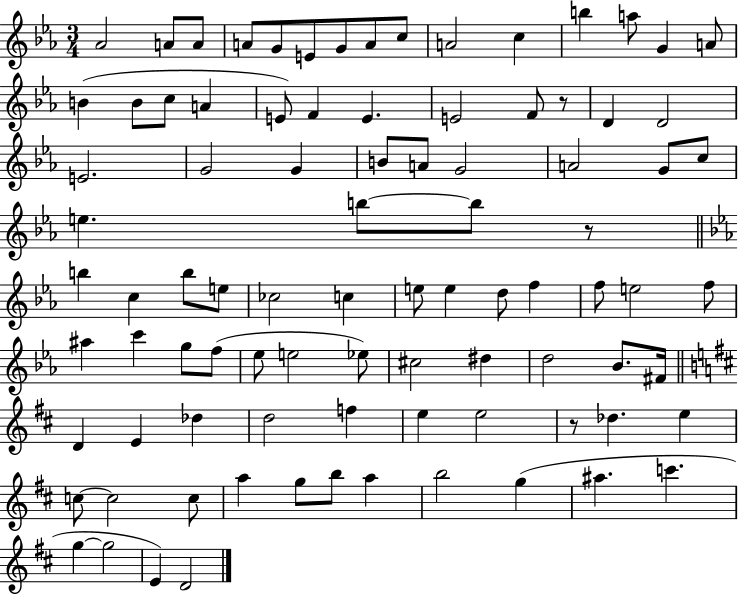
X:1
T:
M:3/4
L:1/8
K:Eb
A4 =A =A | =A G =E G =A c | =A4 c2 | =b2 =a G2 =A |
(=B2 =B c =A2 | =E) F2 =E3 | =E4 F z | D2 D4 |
=E6 | G4 G2 | =B =A G4 | =A4 G c |
=e3 =b- =b z ||
K:Eb
=b2 c2 =b =e | _c4 =c2 | =e =e2 d f2 | f =e4 f |
^a2 c'2 g (f | e =e4 _e) | ^c4 ^d2 | d4 B3/2 ^F/2 ||
K:D
D2 E2 _d2 | d4 =f2 | e2 e4 | z _d3 e2 |
=c- =c4 =c | a2 g b a2 | b4 (g2 | ^a3 =c'3 |
g2- g4 | E2) D4 |]